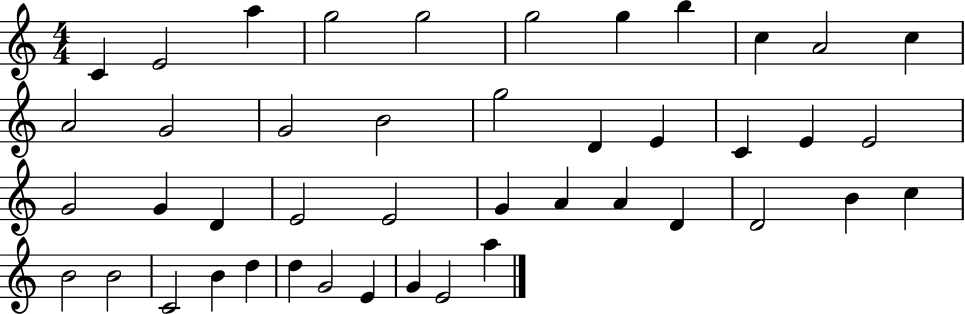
X:1
T:
M:4/4
L:1/8
K:C
C2 E4 a2 | g4 g4 | g4 g2 b2 | c2 A4 c2 |
A4 G4 | G4 B4 | g4 D2 E2 | C2 E2 E4 |
G4 G2 D2 | E4 E4 | G2 A2 A2 D2 | D4 B2 c2 |
B4 B4 | C4 B2 d2 | d2 G4 E2 | G2 E4 a2 |]